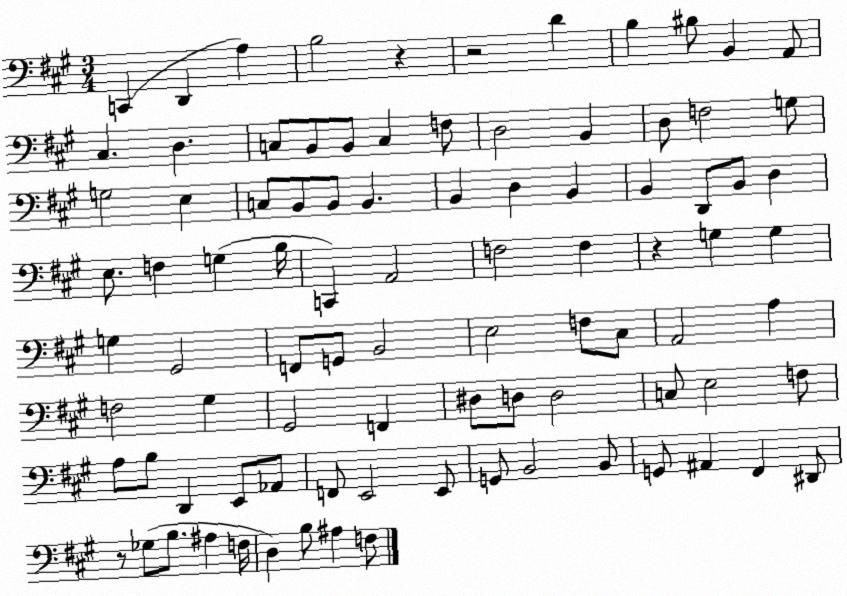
X:1
T:
M:3/4
L:1/8
K:A clef=bass
(=C,,2 D,,2 A,2) | B,4 z2 | z4 D2 | B,2 ^B, =B,,2 A,, |
C,3 D,3 | =C, B,, B,, =C,2 =F, | D,4 B,,2 | D, =F,4 =G, |
=G,4 E,2 | =C, B,, B,, B,,3 | B,,2 D,2 B,,2 | B,,2 D,, B,, D,2 |
E,3/2 =F,2 (=G,2 B,/2 | =C,,2) A,,4 | =F,4 =F,2 | z2 =G,2 =G,2 |
=G,2 ^G,,4 | =F,, =G,, B,,4 | E,4 =F, C, | A,,4 A,2 |
=F,4 G,2 | G,,4 =F,,2 | ^D, =D, =D,4 | =C, E,4 =F, |
A, B, D,,2 E,, _A,, | =F,, E,,4 E,, | =G,, B,,4 B,, | =G,, ^A,,2 F,,2 ^D,, |
z (_G, B,3/2 ^A,2 =F,/2 | D,2) B, ^A,2 =F, |]